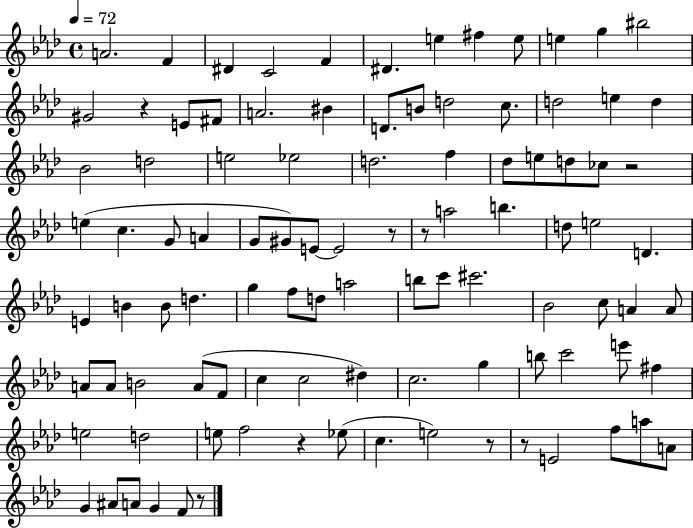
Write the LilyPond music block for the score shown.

{
  \clef treble
  \time 4/4
  \defaultTimeSignature
  \key aes \major
  \tempo 4 = 72
  a'2. f'4 | dis'4 c'2 f'4 | dis'4. e''4 fis''4 e''8 | e''4 g''4 bis''2 | \break gis'2 r4 e'8 fis'8 | a'2. bis'4 | d'8. b'8 d''2 c''8. | d''2 e''4 d''4 | \break bes'2 d''2 | e''2 ees''2 | d''2. f''4 | des''8 e''8 d''8 ces''8 r2 | \break e''4( c''4. g'8 a'4 | g'8 gis'8) e'8~ e'2 r8 | r8 a''2 b''4. | d''8 e''2 d'4. | \break e'4 b'4 b'8 d''4. | g''4 f''8 d''8 a''2 | b''8 c'''8 cis'''2. | bes'2 c''8 a'4 a'8 | \break a'8 a'8 b'2 a'8( f'8 | c''4 c''2 dis''4) | c''2. g''4 | b''8 c'''2 e'''8 fis''4 | \break e''2 d''2 | e''8 f''2 r4 ees''8( | c''4. e''2) r8 | r8 e'2 f''8 a''8 a'8 | \break g'4 ais'8 a'8 g'4 f'8 r8 | \bar "|."
}